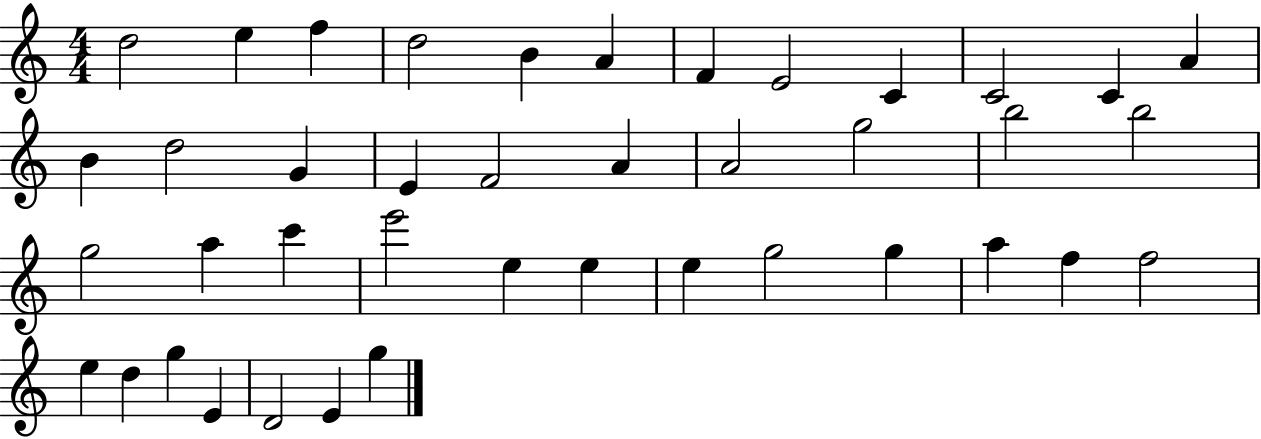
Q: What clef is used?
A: treble